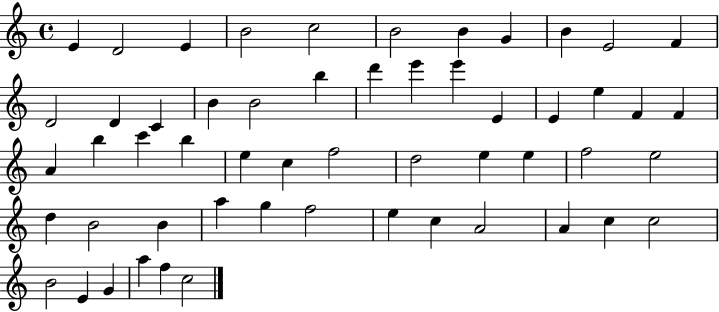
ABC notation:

X:1
T:
M:C
L:1/8
K:C
E2 D4 E2 | B4 c4 | B4 B2 G2 | B2 E4 F2 |
D4 D2 C2 | B2 B4 b2 | d'2 e'2 e'2 E2 | E2 e2 F2 F2 |
A2 b2 c'2 b2 | e2 c2 f4 | d4 e2 e2 | f4 e4 |
d2 B4 B2 | a2 g2 f4 | e2 c2 A4 | A2 c2 c4 |
B4 E2 G2 | a2 f2 c4 |]